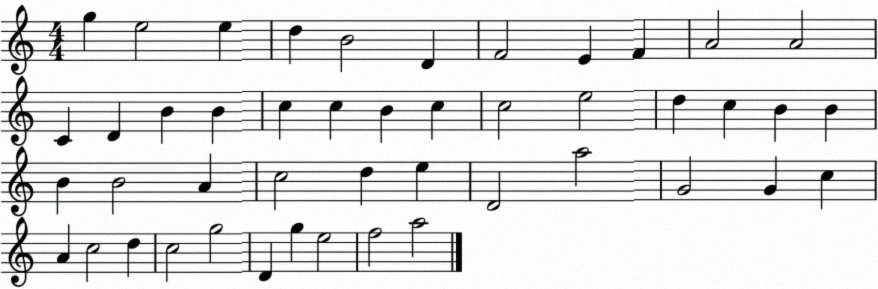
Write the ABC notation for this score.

X:1
T:
M:4/4
L:1/8
K:C
g2 e4 e2 | d2 B4 D2 | F4 E2 F2 | A4 A4 |
C2 D2 B2 B2 | c2 c2 B2 c2 | c4 e4 | d2 c2 B2 B2 |
B2 B4 A2 | c4 d2 e2 | D4 a4 | G4 G2 c2 |
A2 c4 d2 | c4 g4 | D2 g2 e4 | f4 a4 |]